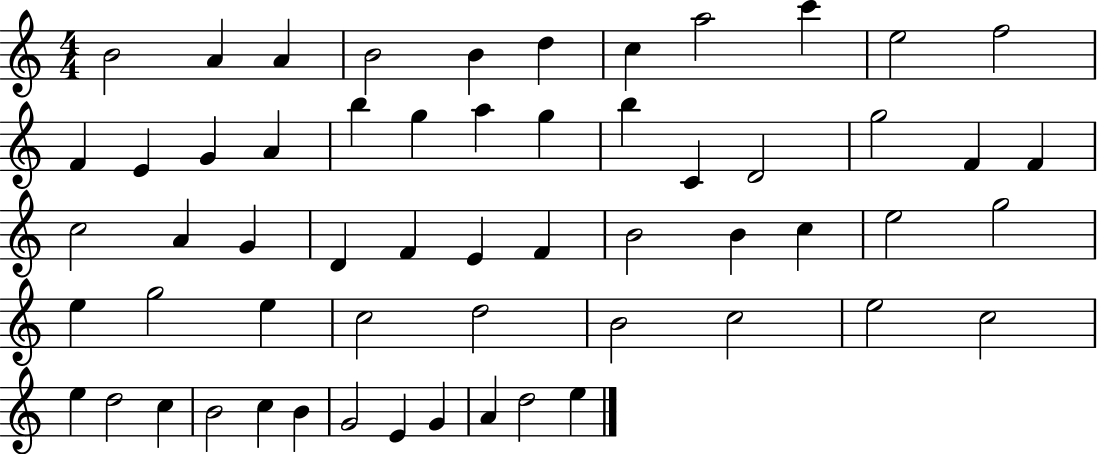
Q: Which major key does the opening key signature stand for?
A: C major